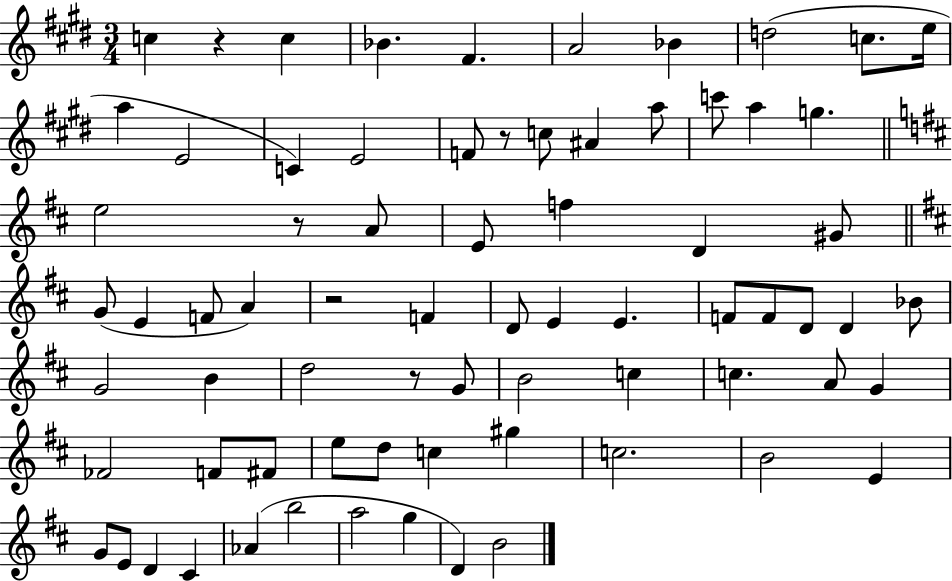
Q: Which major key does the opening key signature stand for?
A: E major